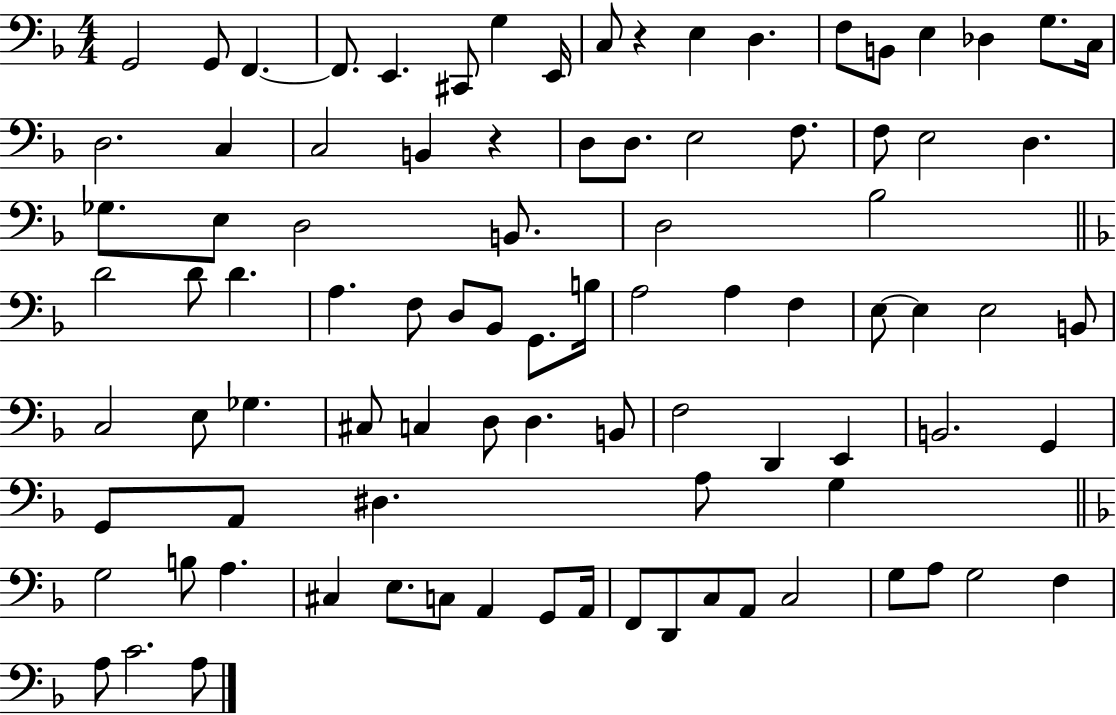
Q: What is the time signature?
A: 4/4